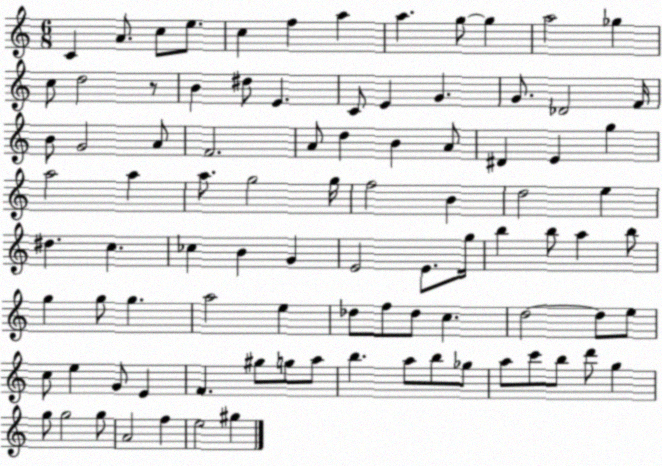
X:1
T:
M:6/8
L:1/8
K:C
C2 A3/2 c e3/2 | c2 f2 a2 | a3 g- g2 | a4 _g2 |
c d4 z | B2 ^d E3 | C E2 G3 | G3/2 _D4 F/2 |
B G4 A | F6 | A d2 B2 A | ^D2 E2 g2 |
a4 a2 | a3/2 g4 g/2 | f4 B2 | d4 e2 |
^d3 c3 | _c2 B2 G2 | E4 E3/2 g/2 | b2 b a2 b |
g2 g g3 | a4 e2 | _d f _d c3 | d4- d e |
c e2 G E2 | F3 ^g =g a | b3 a b _g | a c' b d' g2 |
g g4 g | A4 f2 | e4 ^g2 |]